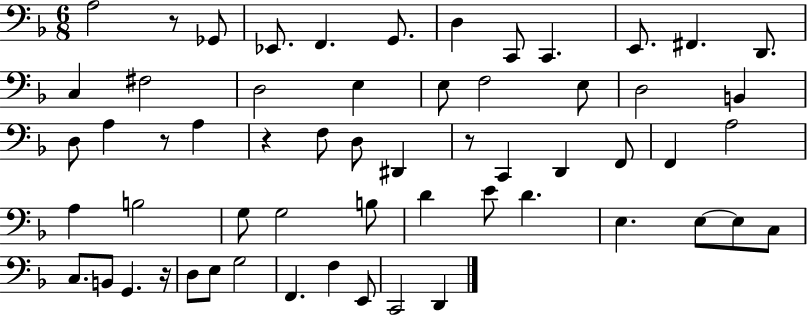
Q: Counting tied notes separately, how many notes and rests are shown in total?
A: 59